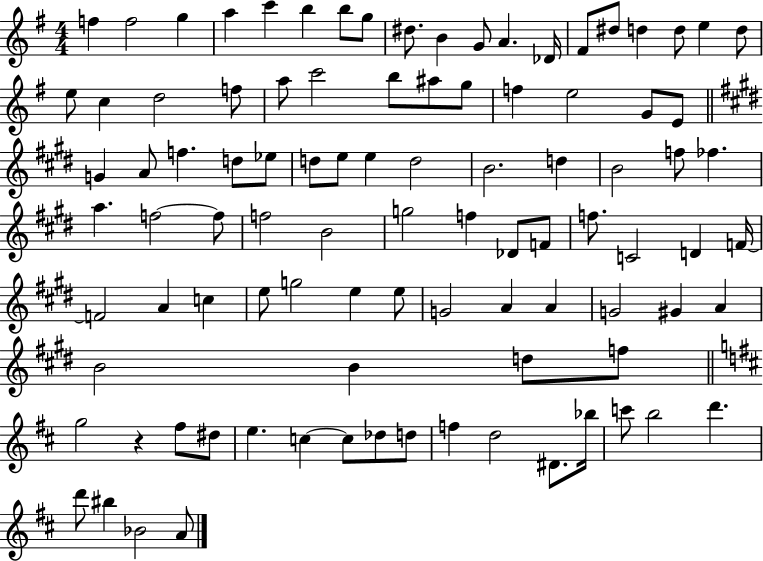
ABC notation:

X:1
T:
M:4/4
L:1/8
K:G
=f2 =f4 g2 | a2 c'2 b2 b g | ^d3/2 B2 G A3 _D/2 | F ^d =d2 =d e2 =d |
e c2 d4 =f | a c'4 b ^a g | =f2 e4 G E ||
K:E
=G2 A =f3 =d _e | =d e e2 =d4 | B6 =d2 | B4 =f _f3 |
a3 =f4- =f | =f4 B4 | =g4 =f2 _D =F | =f3/2 =C4 =D2 =F/2- |
=F4 A2 =c2 | e =g4 e2 e | =G4 A2 A2 | =G4 ^G2 A2 |
B4 B2 =d =f ||
K:D
g4 z2 f ^d | e3 =c2- =c _d =d | =f2 d4 ^D3/2 _b/2 | =c' b4 d'3 |
d' ^b2 _B4 A |]